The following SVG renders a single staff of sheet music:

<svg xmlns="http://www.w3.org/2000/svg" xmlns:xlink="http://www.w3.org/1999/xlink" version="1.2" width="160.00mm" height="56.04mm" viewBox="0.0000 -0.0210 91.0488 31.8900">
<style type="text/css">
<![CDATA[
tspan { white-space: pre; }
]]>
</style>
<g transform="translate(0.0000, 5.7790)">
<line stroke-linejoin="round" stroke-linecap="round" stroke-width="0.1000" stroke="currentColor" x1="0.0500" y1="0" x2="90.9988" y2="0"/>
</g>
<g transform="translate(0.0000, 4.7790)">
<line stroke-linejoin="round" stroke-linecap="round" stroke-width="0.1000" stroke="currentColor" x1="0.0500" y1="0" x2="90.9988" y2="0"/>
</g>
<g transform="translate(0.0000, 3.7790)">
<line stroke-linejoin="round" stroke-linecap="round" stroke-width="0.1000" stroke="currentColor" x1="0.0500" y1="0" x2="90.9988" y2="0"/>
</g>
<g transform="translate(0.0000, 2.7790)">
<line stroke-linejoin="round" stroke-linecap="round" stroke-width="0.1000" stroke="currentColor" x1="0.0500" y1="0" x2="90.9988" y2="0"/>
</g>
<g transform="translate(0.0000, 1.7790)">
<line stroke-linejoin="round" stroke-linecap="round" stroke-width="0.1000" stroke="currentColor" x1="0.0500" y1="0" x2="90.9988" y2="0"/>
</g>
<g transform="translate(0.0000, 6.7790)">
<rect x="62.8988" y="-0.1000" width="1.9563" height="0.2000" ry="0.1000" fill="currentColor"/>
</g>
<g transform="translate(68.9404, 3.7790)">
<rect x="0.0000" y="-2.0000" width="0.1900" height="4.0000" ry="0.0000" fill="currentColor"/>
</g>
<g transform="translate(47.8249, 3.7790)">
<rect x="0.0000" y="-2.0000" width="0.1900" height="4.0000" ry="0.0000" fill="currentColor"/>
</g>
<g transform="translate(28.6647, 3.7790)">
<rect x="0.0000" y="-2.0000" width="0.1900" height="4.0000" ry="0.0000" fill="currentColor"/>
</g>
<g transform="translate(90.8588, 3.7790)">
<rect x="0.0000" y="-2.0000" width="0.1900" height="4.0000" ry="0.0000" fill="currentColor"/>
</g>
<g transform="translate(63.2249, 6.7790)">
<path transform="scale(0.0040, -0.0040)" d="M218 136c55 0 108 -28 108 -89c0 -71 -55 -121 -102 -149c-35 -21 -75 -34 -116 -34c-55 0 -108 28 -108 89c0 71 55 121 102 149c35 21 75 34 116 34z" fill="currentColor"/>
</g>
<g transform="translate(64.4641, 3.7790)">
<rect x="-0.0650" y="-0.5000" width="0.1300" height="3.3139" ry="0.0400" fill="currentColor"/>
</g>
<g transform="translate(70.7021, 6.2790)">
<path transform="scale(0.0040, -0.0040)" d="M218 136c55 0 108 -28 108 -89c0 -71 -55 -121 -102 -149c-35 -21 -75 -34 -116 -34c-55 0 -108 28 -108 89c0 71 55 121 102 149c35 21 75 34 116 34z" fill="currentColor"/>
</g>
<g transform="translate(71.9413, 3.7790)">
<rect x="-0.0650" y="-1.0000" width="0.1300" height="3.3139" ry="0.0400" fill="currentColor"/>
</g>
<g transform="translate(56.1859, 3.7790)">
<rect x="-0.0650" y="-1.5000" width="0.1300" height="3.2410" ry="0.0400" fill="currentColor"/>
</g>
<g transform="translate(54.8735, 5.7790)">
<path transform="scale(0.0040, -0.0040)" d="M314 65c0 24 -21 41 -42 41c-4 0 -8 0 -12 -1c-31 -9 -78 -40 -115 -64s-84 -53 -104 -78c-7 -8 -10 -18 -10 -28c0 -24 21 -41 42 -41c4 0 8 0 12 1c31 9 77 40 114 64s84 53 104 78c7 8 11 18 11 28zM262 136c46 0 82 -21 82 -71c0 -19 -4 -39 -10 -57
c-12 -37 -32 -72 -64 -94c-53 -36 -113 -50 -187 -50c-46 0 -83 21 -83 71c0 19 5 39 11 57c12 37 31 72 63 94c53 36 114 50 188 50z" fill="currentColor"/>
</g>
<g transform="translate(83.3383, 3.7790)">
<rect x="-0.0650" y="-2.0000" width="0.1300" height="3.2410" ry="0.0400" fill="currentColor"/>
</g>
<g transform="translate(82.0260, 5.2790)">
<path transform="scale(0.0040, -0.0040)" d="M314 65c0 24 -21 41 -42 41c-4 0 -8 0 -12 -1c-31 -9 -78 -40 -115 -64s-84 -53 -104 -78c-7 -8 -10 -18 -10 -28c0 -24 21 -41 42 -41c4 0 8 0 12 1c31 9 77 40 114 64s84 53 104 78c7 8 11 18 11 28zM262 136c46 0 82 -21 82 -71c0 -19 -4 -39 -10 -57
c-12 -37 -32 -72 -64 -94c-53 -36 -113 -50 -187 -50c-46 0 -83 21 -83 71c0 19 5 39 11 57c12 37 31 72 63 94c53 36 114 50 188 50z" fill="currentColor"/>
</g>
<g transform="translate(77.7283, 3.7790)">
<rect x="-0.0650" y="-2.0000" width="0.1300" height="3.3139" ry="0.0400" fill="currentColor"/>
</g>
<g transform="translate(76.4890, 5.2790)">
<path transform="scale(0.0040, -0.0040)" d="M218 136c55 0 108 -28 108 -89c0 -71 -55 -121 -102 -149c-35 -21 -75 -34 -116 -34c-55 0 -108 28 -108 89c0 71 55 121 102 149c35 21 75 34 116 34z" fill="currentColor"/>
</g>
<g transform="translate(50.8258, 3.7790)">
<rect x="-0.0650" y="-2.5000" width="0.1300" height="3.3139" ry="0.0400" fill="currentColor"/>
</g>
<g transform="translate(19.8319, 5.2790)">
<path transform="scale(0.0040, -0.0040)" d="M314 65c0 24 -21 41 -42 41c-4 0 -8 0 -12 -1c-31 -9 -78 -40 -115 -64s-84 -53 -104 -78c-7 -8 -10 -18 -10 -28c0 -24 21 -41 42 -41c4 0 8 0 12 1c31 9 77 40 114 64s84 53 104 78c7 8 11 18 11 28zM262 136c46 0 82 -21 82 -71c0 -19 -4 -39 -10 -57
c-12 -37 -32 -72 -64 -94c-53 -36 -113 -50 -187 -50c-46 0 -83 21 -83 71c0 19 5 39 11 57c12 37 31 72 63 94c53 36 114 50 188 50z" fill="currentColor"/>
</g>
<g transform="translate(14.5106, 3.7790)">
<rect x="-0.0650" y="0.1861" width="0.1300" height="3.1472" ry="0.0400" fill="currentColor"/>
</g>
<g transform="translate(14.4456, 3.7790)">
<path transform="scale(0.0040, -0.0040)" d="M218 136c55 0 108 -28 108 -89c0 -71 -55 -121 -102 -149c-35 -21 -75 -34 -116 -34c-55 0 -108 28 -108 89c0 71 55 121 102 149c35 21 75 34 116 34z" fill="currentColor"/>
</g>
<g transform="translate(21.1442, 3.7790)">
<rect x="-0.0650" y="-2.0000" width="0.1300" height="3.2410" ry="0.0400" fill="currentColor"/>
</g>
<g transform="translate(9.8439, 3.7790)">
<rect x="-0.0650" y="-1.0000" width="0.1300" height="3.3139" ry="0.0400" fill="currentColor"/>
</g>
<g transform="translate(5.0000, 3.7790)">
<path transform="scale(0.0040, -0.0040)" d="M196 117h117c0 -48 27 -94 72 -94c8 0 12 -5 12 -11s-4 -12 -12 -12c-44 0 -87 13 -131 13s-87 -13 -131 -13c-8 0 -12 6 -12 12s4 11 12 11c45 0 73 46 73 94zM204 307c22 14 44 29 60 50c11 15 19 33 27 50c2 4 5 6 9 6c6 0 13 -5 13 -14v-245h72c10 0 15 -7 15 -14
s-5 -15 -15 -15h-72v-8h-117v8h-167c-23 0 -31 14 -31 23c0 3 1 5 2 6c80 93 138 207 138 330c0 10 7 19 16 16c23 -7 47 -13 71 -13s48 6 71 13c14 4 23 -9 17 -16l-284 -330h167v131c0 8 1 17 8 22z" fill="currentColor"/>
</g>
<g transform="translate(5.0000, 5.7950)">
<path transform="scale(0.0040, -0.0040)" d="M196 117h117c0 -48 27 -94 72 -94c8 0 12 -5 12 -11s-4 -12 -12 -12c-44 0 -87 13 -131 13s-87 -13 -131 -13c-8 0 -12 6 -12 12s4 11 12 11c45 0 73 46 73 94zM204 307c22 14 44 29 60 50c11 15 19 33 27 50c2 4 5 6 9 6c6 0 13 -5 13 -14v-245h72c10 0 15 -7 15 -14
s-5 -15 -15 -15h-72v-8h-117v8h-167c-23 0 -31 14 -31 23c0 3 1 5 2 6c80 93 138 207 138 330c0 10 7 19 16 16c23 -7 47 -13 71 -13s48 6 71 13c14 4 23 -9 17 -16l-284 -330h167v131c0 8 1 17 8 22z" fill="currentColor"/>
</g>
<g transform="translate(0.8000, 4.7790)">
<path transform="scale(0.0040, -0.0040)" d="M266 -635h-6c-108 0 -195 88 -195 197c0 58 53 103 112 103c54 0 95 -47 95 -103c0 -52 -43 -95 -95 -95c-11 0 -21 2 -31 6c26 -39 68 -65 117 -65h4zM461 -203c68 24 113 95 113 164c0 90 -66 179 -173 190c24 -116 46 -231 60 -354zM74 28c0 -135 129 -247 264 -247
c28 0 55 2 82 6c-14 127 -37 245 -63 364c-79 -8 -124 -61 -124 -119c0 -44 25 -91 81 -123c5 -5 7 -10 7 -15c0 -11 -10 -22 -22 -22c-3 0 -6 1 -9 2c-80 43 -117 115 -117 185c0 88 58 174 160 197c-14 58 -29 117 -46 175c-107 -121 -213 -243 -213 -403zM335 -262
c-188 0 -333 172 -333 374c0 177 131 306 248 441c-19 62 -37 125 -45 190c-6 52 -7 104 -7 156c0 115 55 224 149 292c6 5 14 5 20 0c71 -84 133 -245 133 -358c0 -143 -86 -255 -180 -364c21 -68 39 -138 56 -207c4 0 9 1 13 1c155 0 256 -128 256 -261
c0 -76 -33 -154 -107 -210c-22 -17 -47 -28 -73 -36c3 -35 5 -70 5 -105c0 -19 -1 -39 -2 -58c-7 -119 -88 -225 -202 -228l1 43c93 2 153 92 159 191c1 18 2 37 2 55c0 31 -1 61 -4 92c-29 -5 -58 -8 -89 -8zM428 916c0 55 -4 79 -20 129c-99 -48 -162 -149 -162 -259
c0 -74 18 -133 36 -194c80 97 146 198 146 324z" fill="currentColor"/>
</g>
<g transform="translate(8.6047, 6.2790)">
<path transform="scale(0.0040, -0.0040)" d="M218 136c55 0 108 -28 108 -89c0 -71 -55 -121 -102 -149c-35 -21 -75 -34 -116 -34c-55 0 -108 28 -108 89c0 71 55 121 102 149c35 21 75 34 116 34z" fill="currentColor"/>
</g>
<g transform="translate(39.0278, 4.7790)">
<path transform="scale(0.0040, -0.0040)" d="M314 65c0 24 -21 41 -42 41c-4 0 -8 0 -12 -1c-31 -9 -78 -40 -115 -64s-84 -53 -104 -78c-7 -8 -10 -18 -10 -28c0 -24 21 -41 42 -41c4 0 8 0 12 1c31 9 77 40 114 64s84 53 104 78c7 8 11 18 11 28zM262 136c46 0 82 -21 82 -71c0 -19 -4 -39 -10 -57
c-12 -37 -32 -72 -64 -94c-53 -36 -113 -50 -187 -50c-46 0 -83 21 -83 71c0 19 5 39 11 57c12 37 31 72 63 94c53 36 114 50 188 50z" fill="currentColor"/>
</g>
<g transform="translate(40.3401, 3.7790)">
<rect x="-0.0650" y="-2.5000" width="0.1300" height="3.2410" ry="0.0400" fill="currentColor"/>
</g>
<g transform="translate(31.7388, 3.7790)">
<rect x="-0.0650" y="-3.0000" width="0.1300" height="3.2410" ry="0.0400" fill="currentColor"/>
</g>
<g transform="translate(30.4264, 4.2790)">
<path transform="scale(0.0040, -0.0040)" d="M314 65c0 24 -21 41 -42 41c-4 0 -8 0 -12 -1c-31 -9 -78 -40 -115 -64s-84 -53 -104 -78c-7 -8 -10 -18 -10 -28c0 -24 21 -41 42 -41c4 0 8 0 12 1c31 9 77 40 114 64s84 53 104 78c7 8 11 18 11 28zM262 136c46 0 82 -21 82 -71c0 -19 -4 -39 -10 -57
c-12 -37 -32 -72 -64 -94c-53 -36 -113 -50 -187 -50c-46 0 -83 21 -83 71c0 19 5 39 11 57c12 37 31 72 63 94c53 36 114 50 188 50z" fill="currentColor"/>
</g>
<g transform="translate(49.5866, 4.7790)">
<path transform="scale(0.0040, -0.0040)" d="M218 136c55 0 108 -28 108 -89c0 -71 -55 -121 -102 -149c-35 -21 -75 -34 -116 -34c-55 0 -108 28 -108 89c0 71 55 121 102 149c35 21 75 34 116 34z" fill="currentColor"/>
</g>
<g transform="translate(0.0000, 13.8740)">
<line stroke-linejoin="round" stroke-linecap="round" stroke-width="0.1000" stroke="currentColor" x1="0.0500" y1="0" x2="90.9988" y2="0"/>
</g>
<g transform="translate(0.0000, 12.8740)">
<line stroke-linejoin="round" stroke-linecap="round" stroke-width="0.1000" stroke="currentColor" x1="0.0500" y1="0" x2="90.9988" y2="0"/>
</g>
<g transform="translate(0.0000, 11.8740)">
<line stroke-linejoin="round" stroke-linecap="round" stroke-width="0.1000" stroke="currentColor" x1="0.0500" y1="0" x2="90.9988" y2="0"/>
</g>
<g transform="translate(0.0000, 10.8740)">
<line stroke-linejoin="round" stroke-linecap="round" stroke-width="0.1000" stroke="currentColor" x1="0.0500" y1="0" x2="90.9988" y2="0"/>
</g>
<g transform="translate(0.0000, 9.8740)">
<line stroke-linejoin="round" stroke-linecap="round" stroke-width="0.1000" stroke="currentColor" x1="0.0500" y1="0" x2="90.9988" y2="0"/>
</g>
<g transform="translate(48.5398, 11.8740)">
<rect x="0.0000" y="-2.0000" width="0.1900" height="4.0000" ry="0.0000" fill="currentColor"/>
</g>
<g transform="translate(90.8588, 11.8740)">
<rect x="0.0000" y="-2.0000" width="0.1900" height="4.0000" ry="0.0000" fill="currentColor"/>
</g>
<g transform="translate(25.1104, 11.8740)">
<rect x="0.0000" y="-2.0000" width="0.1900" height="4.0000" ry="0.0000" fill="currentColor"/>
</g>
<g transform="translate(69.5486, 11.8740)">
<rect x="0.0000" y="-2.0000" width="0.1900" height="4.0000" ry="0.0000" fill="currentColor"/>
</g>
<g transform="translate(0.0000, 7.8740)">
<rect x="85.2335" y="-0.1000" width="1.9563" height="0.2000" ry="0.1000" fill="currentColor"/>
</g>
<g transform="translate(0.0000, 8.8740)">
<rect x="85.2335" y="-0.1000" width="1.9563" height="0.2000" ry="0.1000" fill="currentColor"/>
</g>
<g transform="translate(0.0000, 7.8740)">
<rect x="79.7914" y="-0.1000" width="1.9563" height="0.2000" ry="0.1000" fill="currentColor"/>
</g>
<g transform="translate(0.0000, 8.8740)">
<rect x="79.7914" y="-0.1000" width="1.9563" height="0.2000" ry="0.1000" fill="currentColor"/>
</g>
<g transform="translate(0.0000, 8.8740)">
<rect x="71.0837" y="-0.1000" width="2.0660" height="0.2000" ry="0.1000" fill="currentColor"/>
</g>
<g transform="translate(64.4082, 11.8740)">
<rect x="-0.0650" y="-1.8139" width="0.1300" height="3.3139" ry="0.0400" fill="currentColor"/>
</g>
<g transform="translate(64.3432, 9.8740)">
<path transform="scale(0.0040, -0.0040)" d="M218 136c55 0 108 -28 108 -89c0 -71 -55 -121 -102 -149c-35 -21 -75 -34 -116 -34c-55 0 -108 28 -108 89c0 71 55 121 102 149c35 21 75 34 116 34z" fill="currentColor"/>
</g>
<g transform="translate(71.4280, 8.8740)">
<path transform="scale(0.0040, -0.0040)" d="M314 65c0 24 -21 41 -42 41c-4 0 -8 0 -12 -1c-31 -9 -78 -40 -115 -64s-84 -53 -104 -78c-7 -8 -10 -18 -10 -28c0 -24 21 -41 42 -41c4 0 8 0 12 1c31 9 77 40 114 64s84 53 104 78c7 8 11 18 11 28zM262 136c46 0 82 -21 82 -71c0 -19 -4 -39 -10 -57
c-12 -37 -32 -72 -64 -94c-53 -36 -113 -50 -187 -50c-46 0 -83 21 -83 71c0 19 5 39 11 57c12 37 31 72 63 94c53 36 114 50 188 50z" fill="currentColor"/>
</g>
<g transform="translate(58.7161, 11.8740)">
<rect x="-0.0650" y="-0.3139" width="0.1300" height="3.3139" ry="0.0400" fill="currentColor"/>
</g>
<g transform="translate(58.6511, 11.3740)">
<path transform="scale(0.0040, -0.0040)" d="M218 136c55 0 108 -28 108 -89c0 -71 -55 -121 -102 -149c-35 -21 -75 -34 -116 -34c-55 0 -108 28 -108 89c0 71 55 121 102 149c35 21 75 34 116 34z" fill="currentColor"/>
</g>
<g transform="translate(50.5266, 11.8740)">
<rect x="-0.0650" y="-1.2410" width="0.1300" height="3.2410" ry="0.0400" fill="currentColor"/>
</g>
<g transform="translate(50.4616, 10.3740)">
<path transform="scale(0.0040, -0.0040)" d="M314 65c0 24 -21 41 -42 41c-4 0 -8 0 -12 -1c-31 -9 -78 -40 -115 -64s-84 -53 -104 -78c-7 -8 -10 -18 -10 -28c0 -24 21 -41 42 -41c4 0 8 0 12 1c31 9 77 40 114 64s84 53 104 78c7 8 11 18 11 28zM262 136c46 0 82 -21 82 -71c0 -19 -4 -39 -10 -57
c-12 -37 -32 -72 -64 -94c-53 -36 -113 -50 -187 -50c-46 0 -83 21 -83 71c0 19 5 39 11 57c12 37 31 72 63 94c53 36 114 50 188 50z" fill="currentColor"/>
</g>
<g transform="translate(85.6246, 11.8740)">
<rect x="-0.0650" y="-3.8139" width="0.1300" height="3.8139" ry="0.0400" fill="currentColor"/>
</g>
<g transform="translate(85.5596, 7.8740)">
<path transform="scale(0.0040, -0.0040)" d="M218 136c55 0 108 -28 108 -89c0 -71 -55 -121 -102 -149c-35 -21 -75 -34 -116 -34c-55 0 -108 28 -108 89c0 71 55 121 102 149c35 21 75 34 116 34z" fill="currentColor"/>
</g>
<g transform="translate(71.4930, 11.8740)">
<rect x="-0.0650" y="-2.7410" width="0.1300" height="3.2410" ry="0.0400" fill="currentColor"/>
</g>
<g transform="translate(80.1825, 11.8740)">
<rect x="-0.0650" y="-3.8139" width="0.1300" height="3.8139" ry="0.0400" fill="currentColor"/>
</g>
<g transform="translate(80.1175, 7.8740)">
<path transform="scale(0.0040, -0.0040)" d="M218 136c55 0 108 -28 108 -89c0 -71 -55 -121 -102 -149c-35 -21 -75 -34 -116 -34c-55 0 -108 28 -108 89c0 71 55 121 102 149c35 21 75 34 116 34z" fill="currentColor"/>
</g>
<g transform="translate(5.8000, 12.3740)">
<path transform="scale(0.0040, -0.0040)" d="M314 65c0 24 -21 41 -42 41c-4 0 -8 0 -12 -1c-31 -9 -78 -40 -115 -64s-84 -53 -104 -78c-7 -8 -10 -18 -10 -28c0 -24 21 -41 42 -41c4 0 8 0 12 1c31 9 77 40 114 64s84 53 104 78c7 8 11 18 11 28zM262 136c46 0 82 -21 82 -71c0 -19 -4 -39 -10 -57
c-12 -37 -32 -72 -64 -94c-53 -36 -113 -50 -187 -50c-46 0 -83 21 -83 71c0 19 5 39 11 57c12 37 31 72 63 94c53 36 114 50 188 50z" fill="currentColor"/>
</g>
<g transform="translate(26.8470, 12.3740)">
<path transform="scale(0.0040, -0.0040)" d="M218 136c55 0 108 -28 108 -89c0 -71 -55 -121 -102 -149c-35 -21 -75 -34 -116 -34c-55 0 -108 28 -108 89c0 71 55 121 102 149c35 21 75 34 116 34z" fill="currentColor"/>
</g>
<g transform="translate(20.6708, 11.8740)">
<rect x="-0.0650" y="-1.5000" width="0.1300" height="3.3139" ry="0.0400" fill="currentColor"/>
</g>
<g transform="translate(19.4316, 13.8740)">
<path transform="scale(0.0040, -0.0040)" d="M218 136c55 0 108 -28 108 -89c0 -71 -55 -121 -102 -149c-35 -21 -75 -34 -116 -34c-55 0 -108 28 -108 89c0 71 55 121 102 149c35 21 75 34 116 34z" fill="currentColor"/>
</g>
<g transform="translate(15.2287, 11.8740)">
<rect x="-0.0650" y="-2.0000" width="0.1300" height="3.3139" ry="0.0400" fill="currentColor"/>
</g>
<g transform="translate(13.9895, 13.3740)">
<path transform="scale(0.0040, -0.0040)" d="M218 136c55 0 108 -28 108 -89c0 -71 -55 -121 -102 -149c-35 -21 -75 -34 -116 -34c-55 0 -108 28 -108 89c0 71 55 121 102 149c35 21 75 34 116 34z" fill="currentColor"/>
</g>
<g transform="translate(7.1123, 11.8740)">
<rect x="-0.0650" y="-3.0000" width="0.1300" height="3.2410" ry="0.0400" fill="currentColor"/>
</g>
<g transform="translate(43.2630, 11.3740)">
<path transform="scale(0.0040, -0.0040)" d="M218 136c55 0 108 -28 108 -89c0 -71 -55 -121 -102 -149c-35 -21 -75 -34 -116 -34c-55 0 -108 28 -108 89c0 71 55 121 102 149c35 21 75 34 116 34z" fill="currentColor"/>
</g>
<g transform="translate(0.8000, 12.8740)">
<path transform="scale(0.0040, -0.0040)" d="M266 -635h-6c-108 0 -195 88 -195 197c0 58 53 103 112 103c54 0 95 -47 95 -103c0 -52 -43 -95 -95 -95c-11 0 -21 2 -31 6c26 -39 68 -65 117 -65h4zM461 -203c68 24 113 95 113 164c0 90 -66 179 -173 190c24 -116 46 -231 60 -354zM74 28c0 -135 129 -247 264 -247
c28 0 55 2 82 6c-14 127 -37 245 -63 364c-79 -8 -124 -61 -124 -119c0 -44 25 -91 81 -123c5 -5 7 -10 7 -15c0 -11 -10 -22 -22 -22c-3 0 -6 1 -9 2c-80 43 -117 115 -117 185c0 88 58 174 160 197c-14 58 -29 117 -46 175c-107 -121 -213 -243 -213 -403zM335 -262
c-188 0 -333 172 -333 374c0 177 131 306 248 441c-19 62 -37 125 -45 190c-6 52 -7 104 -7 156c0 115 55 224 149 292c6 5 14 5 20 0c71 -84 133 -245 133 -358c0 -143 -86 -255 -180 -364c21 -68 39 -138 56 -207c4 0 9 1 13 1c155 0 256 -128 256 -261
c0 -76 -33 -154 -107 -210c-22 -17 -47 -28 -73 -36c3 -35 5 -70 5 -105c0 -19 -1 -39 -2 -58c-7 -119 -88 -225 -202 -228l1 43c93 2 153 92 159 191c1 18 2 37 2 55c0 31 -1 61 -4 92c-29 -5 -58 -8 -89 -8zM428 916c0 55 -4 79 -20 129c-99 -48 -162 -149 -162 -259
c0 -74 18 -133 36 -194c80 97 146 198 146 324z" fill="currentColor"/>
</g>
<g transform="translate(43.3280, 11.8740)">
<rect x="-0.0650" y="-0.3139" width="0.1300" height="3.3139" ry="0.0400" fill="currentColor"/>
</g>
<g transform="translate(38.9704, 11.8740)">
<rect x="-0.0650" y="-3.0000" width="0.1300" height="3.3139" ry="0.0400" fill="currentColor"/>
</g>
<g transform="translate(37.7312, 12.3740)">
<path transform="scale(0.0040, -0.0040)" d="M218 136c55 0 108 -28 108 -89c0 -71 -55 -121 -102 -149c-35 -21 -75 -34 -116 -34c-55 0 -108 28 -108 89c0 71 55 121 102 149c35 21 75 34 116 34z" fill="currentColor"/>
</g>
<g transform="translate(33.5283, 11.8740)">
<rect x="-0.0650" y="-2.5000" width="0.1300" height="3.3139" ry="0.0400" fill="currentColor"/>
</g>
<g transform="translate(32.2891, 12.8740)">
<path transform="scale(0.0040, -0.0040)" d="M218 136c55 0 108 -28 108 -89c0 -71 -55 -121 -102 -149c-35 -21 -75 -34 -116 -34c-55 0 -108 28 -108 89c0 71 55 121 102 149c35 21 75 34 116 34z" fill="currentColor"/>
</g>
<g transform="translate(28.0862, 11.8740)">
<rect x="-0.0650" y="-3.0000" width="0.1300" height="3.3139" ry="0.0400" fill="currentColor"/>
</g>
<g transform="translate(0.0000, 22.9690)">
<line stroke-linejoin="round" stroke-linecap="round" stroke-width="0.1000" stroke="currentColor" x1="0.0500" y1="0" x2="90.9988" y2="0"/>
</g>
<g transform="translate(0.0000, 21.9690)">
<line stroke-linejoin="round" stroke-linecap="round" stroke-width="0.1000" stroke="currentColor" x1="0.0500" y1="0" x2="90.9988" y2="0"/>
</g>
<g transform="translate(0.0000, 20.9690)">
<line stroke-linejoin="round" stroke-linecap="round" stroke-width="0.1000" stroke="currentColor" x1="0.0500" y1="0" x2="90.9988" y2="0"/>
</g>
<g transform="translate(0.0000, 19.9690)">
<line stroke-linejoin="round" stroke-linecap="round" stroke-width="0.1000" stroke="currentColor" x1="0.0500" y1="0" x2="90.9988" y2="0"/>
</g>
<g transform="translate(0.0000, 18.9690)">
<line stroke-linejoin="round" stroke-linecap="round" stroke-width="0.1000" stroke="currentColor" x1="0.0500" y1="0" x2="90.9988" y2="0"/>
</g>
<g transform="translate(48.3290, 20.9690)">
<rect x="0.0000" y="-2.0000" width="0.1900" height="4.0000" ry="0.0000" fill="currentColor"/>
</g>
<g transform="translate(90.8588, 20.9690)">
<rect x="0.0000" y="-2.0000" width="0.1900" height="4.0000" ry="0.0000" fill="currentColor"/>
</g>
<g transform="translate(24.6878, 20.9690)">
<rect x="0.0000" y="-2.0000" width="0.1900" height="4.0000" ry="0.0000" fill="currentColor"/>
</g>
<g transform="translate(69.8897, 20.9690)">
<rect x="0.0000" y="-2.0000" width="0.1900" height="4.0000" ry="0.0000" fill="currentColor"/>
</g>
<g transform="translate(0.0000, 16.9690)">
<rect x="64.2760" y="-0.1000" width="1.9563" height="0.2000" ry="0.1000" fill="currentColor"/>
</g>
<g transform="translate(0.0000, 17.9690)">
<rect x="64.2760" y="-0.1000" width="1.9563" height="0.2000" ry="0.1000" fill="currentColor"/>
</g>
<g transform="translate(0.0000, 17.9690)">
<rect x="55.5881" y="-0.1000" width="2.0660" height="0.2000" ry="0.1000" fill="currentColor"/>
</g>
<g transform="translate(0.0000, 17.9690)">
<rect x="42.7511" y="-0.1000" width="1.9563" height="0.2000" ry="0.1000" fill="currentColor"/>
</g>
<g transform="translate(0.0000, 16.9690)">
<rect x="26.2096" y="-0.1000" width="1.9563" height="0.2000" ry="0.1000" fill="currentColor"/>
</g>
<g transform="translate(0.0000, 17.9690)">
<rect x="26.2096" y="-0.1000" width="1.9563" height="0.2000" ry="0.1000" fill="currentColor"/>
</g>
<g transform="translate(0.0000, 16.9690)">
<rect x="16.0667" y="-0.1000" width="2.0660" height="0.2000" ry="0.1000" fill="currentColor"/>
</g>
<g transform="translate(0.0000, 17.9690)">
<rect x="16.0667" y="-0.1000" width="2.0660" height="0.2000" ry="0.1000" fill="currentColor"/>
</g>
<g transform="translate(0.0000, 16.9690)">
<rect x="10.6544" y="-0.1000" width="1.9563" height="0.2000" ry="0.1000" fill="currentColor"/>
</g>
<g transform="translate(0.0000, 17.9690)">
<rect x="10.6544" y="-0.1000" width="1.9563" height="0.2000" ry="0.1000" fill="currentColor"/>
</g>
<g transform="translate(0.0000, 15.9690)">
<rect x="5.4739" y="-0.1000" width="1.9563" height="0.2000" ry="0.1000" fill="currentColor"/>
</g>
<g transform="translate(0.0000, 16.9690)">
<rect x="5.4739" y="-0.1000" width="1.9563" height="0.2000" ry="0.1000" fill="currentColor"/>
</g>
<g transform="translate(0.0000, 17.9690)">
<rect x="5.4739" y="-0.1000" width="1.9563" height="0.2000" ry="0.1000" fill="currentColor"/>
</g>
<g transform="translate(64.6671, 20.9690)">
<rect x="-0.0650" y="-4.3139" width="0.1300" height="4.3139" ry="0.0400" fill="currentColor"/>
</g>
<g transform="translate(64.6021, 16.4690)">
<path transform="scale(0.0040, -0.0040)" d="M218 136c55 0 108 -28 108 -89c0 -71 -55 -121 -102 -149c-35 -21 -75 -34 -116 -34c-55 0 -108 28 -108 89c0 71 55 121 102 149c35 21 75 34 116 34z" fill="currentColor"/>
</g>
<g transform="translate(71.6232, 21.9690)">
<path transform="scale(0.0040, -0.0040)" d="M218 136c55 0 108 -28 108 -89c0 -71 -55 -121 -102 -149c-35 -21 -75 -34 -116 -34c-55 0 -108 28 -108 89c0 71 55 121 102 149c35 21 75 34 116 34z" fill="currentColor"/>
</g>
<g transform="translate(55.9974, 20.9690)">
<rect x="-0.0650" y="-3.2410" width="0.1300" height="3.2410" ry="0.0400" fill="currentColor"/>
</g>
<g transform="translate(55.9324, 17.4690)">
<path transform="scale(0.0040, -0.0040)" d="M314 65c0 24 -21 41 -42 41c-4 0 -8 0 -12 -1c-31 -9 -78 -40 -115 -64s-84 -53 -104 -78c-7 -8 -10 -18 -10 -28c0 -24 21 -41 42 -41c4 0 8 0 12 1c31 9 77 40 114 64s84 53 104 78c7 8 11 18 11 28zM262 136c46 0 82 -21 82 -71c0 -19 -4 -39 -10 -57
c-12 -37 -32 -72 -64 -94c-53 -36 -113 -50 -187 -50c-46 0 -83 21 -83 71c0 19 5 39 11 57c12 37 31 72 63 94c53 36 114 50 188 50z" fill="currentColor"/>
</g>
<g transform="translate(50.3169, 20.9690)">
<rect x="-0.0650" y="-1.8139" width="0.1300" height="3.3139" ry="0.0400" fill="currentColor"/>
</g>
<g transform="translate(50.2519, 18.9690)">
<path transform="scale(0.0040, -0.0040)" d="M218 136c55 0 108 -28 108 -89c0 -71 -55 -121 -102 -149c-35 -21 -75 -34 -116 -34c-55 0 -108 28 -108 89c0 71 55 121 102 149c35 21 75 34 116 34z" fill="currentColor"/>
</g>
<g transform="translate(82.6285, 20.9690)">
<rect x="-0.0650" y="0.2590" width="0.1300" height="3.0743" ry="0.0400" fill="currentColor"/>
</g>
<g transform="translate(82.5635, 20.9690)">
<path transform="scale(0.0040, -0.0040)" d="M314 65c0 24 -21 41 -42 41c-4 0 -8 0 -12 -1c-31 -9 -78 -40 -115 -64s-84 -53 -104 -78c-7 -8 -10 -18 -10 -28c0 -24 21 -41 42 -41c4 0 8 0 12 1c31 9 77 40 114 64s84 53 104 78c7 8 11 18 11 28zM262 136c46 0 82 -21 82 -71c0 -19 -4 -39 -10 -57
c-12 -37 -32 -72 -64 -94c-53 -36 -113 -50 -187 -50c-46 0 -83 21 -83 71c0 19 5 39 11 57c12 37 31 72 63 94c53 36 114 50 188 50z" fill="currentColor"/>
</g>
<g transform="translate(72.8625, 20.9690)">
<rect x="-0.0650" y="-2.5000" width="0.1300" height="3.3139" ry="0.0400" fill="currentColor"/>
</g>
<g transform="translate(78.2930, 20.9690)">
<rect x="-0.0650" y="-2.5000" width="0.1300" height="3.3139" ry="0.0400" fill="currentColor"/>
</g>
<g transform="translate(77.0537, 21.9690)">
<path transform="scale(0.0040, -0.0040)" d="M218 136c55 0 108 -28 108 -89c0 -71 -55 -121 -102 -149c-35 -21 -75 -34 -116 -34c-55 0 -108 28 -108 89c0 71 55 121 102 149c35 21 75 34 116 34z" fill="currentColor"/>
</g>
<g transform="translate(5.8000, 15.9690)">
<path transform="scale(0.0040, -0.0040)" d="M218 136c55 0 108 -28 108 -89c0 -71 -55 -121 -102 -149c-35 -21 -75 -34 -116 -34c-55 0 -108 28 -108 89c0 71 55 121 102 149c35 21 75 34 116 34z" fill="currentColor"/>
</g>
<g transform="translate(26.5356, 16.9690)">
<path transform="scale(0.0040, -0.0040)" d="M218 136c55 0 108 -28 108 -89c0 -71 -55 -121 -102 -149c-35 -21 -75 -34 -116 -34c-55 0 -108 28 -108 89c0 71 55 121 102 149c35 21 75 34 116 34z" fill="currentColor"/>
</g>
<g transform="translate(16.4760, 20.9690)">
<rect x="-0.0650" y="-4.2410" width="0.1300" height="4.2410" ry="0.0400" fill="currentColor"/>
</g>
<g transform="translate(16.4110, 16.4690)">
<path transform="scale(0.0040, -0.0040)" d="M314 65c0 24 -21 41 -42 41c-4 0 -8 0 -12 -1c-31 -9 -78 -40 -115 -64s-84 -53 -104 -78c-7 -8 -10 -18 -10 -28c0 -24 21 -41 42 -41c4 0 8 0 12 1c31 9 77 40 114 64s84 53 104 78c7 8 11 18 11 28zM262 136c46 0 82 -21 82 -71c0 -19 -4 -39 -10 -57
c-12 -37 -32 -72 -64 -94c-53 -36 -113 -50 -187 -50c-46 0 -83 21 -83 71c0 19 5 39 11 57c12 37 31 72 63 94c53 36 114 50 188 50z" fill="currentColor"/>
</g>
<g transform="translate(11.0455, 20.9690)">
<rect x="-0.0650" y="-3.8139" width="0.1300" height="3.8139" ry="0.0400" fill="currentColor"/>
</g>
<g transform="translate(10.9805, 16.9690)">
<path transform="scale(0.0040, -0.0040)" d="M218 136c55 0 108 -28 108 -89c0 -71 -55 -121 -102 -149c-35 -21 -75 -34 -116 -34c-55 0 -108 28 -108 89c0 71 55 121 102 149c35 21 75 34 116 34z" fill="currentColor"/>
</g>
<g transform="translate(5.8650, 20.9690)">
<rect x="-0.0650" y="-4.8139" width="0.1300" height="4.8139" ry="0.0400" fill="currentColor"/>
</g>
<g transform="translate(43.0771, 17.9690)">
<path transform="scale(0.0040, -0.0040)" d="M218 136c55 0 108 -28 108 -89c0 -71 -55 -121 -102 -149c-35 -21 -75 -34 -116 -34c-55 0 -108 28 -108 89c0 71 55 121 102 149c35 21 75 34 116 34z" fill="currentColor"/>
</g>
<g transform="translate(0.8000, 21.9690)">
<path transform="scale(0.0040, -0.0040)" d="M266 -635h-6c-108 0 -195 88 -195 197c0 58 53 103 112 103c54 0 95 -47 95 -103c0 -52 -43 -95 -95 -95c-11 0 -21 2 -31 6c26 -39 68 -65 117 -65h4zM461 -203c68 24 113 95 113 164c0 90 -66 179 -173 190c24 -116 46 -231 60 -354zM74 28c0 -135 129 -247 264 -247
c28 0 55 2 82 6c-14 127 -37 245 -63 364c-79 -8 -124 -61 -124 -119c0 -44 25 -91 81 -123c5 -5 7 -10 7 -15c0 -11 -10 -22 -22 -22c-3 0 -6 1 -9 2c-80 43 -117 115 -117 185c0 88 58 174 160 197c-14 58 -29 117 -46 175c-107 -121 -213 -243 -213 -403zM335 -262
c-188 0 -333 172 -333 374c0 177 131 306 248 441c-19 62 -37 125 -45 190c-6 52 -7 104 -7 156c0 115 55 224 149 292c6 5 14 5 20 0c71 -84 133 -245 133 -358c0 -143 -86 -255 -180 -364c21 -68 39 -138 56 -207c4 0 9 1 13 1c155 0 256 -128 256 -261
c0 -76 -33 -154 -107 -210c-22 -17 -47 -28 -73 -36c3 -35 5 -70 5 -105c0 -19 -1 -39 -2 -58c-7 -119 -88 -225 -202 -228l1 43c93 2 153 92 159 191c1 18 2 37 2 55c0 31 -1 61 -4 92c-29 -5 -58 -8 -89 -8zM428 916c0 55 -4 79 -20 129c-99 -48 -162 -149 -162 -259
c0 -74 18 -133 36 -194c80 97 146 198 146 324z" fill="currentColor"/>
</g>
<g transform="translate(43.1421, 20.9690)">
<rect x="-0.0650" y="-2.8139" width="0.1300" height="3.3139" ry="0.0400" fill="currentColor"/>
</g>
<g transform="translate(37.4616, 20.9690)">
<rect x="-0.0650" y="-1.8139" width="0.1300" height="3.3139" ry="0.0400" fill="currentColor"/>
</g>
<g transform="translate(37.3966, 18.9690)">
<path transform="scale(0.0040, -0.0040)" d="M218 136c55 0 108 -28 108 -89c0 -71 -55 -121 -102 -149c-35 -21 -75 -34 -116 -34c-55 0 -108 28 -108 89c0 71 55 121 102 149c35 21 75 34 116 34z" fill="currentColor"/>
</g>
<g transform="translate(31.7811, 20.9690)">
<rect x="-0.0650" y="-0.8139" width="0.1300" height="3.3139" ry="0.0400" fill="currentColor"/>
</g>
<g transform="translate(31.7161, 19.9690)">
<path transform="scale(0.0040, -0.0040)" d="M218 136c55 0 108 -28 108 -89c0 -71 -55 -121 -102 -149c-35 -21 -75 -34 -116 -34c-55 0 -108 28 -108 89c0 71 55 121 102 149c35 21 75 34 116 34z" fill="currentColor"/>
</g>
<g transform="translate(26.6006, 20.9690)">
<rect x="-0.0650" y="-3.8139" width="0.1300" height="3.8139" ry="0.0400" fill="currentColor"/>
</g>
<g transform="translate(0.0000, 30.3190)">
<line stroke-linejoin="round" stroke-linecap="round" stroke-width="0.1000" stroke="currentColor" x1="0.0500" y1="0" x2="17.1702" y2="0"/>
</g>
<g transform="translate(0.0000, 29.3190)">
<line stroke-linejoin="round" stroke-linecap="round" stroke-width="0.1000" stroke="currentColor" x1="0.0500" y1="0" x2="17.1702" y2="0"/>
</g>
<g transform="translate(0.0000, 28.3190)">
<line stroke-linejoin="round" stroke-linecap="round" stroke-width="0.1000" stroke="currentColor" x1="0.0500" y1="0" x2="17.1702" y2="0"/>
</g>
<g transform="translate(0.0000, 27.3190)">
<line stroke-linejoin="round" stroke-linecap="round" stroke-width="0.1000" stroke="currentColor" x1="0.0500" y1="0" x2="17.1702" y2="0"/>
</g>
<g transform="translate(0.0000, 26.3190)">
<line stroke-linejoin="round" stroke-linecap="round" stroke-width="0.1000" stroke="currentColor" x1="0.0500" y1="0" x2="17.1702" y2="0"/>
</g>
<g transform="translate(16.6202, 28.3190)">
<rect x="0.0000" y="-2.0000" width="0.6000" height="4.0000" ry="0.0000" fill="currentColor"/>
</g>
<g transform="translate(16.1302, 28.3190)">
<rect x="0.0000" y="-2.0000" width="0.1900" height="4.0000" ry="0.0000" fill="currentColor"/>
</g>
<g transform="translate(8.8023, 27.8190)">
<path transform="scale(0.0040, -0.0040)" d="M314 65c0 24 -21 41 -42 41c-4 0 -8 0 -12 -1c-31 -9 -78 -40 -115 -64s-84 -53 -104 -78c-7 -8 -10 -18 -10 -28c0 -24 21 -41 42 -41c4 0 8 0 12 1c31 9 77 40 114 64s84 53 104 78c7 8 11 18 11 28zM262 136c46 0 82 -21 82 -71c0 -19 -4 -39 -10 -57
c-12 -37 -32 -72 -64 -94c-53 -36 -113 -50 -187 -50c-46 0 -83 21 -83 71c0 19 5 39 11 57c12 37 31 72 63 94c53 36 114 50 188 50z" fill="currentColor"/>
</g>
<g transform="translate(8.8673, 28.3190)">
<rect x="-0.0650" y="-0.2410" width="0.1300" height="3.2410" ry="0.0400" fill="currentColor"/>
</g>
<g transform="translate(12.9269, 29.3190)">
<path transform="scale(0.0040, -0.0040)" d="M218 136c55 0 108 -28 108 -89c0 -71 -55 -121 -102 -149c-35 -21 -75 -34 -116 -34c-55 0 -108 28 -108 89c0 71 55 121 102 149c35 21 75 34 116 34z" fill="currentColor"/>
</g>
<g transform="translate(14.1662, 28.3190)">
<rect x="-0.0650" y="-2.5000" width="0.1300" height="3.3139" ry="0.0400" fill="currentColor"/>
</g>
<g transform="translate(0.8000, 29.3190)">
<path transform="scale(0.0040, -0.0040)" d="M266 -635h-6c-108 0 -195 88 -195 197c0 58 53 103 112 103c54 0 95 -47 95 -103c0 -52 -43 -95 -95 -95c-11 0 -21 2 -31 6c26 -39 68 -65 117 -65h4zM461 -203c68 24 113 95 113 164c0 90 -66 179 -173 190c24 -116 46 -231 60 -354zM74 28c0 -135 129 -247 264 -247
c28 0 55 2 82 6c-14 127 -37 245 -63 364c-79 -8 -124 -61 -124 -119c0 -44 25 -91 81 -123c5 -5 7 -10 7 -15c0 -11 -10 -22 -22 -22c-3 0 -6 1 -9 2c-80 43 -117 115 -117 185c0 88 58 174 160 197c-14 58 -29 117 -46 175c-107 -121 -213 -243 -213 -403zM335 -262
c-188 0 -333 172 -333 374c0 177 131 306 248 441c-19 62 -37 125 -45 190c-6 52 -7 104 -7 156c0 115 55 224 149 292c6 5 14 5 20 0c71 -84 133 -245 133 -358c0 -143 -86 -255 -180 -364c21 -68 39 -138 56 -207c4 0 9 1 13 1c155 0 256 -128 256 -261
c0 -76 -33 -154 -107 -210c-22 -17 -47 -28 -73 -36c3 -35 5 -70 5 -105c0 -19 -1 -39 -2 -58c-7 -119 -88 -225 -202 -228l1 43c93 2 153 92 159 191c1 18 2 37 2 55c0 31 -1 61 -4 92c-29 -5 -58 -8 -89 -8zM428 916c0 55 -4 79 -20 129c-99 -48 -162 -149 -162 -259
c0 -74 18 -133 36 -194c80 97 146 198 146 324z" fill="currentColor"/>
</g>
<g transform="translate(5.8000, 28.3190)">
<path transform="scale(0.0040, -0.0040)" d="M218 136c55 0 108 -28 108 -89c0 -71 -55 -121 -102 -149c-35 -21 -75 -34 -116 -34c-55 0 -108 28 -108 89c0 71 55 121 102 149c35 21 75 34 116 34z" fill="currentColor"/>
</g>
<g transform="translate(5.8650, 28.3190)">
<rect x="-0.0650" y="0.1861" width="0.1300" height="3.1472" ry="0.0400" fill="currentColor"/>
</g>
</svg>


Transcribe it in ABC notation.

X:1
T:
M:4/4
L:1/8
K:C
D2 B2 F4 | A4 G4 | G2 E4 C2 | D2 F2 F4 |
A4 F2 E2 | A2 G2 A2 c2 | e4 c2 f2 | a4 c'2 c'2 |
e'2 c'2 d'4 | c'2 d2 f2 a2 | f2 b4 d'2 | G2 G2 B4 |
B2 c4 G2 |]